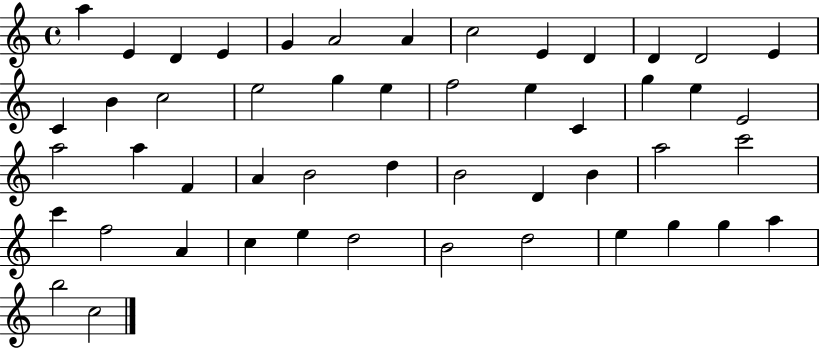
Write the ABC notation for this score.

X:1
T:
M:C
L:1/8
K:C
a2 E2 D2 E2 | G2 A4 A2 | c4 E2 D2 | D2 D4 E2 |
C2 B2 c4 | e4 g2 e2 | f4 e2 C2 | g2 e2 E4 |
a4 a2 F2 | A2 B4 d2 | B4 D2 B2 | a4 c'4 |
c'2 f4 A2 | c2 e2 d4 | B4 d4 | e2 g2 g2 a2 |
b4 c4 |]